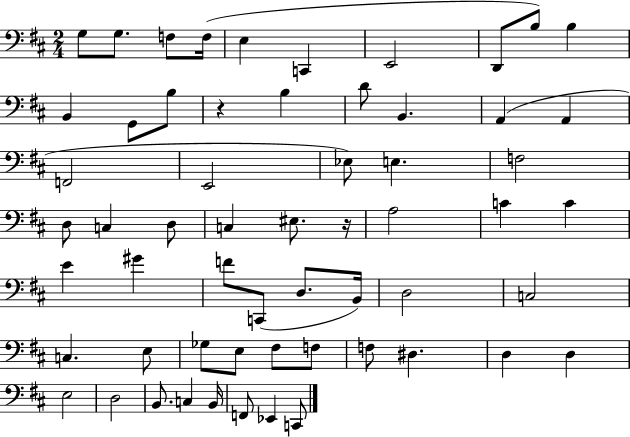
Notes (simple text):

G3/e G3/e. F3/e F3/s E3/q C2/q E2/h D2/e B3/e B3/q B2/q G2/e B3/e R/q B3/q D4/e B2/q. A2/q A2/q F2/h E2/h Eb3/e E3/q. F3/h D3/e C3/q D3/e C3/q E#3/e. R/s A3/h C4/q C4/q E4/q G#4/q F4/e C2/e D3/e. B2/s D3/h C3/h C3/q. E3/e Gb3/e E3/e F#3/e F3/e F3/e D#3/q. D3/q D3/q E3/h D3/h B2/e. C3/q B2/s F2/e Eb2/q C2/e